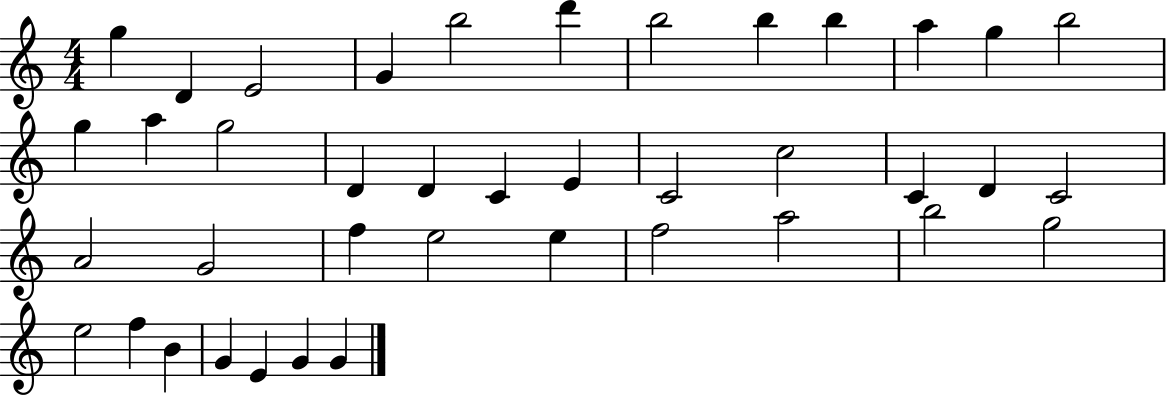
{
  \clef treble
  \numericTimeSignature
  \time 4/4
  \key c \major
  g''4 d'4 e'2 | g'4 b''2 d'''4 | b''2 b''4 b''4 | a''4 g''4 b''2 | \break g''4 a''4 g''2 | d'4 d'4 c'4 e'4 | c'2 c''2 | c'4 d'4 c'2 | \break a'2 g'2 | f''4 e''2 e''4 | f''2 a''2 | b''2 g''2 | \break e''2 f''4 b'4 | g'4 e'4 g'4 g'4 | \bar "|."
}